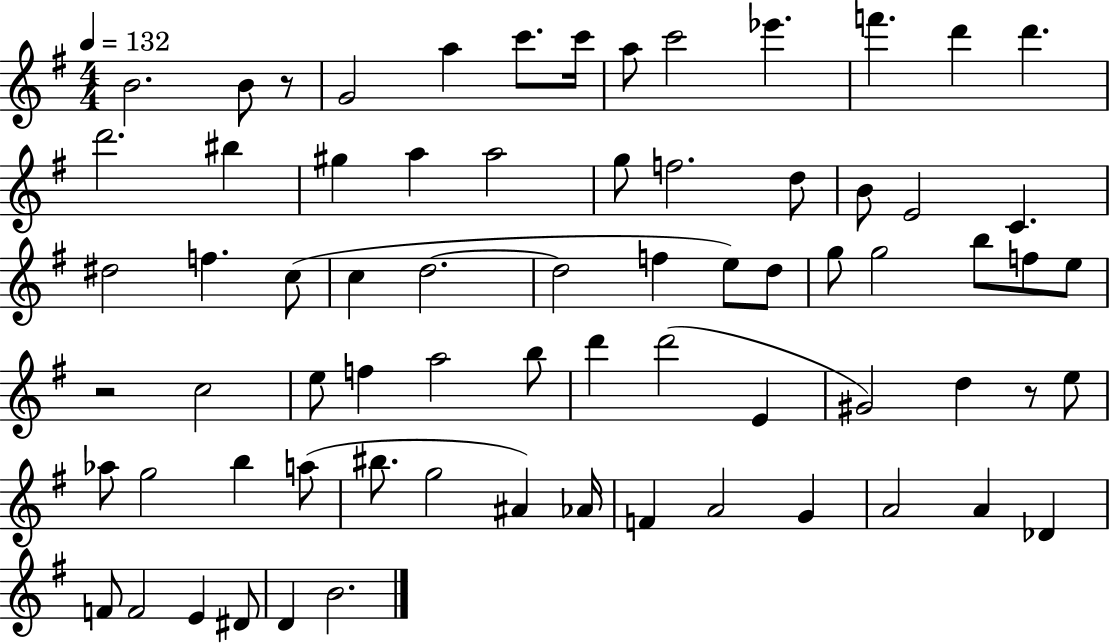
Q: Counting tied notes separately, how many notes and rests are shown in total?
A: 71